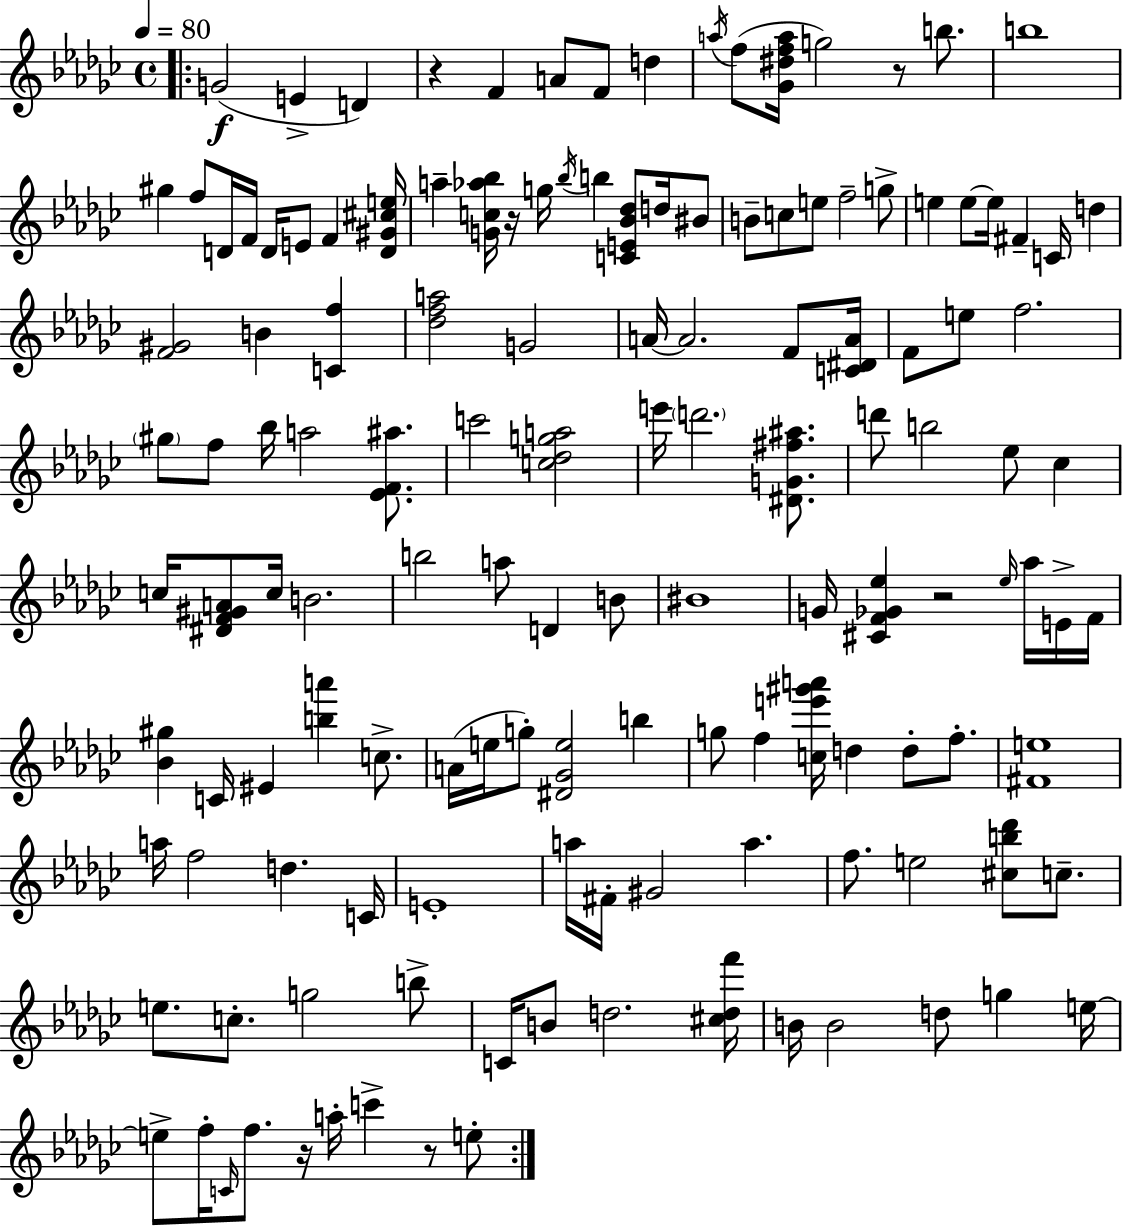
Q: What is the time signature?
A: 4/4